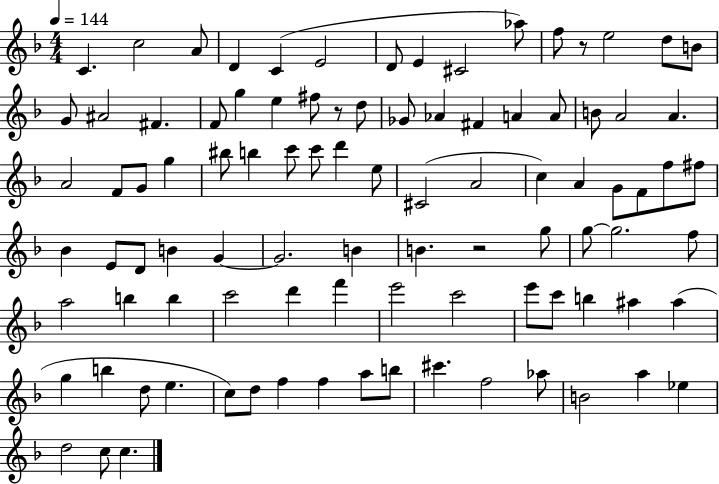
{
  \clef treble
  \numericTimeSignature
  \time 4/4
  \key f \major
  \tempo 4 = 144
  c'4. c''2 a'8 | d'4 c'4( e'2 | d'8 e'4 cis'2 aes''8) | f''8 r8 e''2 d''8 b'8 | \break g'8 ais'2 fis'4. | f'8 g''4 e''4 fis''8 r8 d''8 | ges'8 aes'4 fis'4 a'4 a'8 | b'8 a'2 a'4. | \break a'2 f'8 g'8 g''4 | bis''8 b''4 c'''8 c'''8 d'''4 e''8 | cis'2( a'2 | c''4) a'4 g'8 f'8 f''8 fis''8 | \break bes'4 e'8 d'8 b'4 g'4~ | g'2. b'4 | b'4. r2 g''8 | g''8~ g''2. f''8 | \break a''2 b''4 b''4 | c'''2 d'''4 f'''4 | e'''2 c'''2 | e'''8 c'''8 b''4 ais''4 ais''4( | \break g''4 b''4 d''8 e''4. | c''8) d''8 f''4 f''4 a''8 b''8 | cis'''4. f''2 aes''8 | b'2 a''4 ees''4 | \break d''2 c''8 c''4. | \bar "|."
}